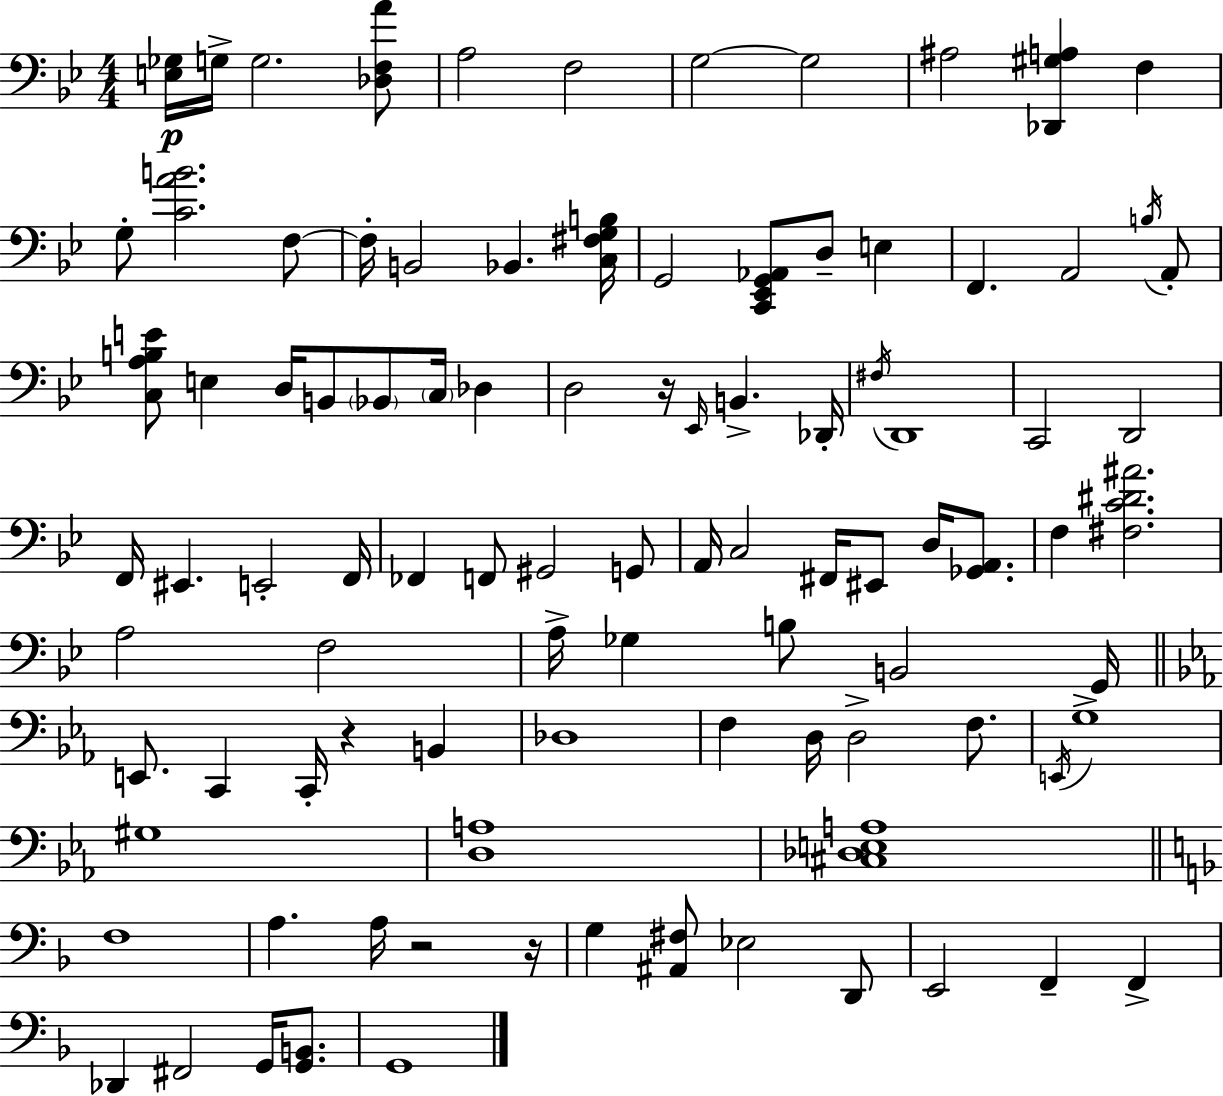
[E3,Gb3]/s G3/s G3/h. [Db3,F3,A4]/e A3/h F3/h G3/h G3/h A#3/h [Db2,G#3,A3]/q F3/q G3/e [C4,A4,B4]/h. F3/e F3/s B2/h Bb2/q. [C3,F#3,G3,B3]/s G2/h [C2,Eb2,G2,Ab2]/e D3/e E3/q F2/q. A2/h {B3/s} A2/e [C3,A3,B3,E4]/e E3/q D3/s B2/e Bb2/e C3/s Db3/q D3/h R/s {Eb2/s} B2/q. Db2/s {F#3/s} D2/w C2/h D2/h F2/s E#2/q. E2/h F2/s Fb2/q F2/e G#2/h G2/e A2/s C3/h F#2/s E#2/e D3/s [Gb2,A2]/e. F3/q [F#3,C4,D#4,A#4]/h. A3/h F3/h A3/s Gb3/q B3/e B2/h G2/s E2/e. C2/q C2/s R/q B2/q Db3/w F3/q D3/s D3/h F3/e. {E2/s} G3/w G#3/w [D3,A3]/w [C#3,Db3,E3,A3]/w F3/w A3/q. A3/s R/h R/s G3/q [A#2,F#3]/e Eb3/h D2/e E2/h F2/q F2/q Db2/q F#2/h G2/s [G2,B2]/e. G2/w